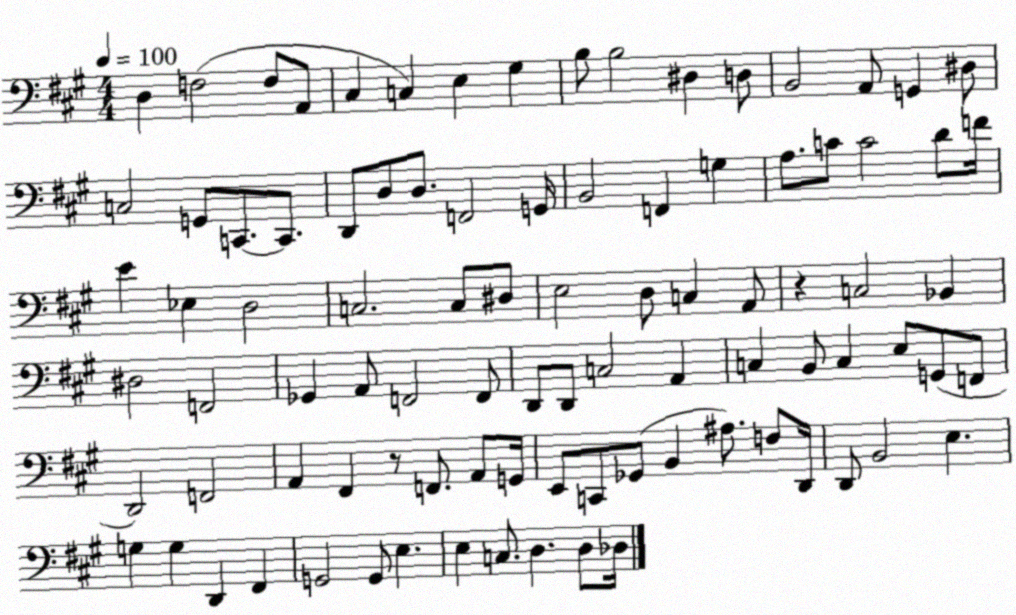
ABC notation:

X:1
T:
M:4/4
L:1/8
Q:1/4=100
K:A clef=bass
D,2 (=F,4 =F, A,, | C,2 =C,2) E,2 G,2 | B, B,4 ^D,2 =D, | B,,4 A,, =G,,2 ^D, |
=C,4 =G,, =C,,3/2- =C,,3/2 | D,, D, D,3/2 =F,,4 =G,,/2 | B,,4 =F,,2 =G,2 | A,3/2 =C =C4 D =F/2 |
E2 _E,2 D,4 | =C,6 =C, ^D, | E,4 D, =C,2 A,, | z2 =C,4 _B,,2 |
^D,4 =F,,4 | _G,,2 A,, =F,,4 =F,, | D,, D,, =C,4 A,,2 | =C,2 B,, =C,2 E, (=G,, =F,, |
D,,4) =F,,4 | A,,2 F,,2 z =F,,3/2 A,, =G,,/2 | E,, =C,, (_G,, B,,2 ^A,3/2) =F, D,,/2 | D,, B,,4 E,3 |
=G,2 =G,2 D,,2 F,,2 | =G,,4 =G,, E,3 | E,2 =C,3/2 D,3 D, _D,/2 |]